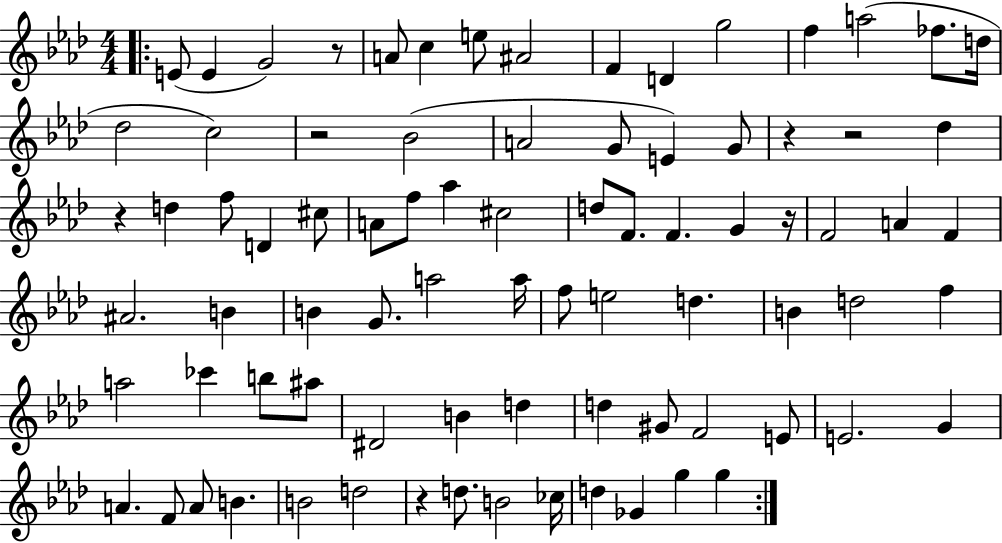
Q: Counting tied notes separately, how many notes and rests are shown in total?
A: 82